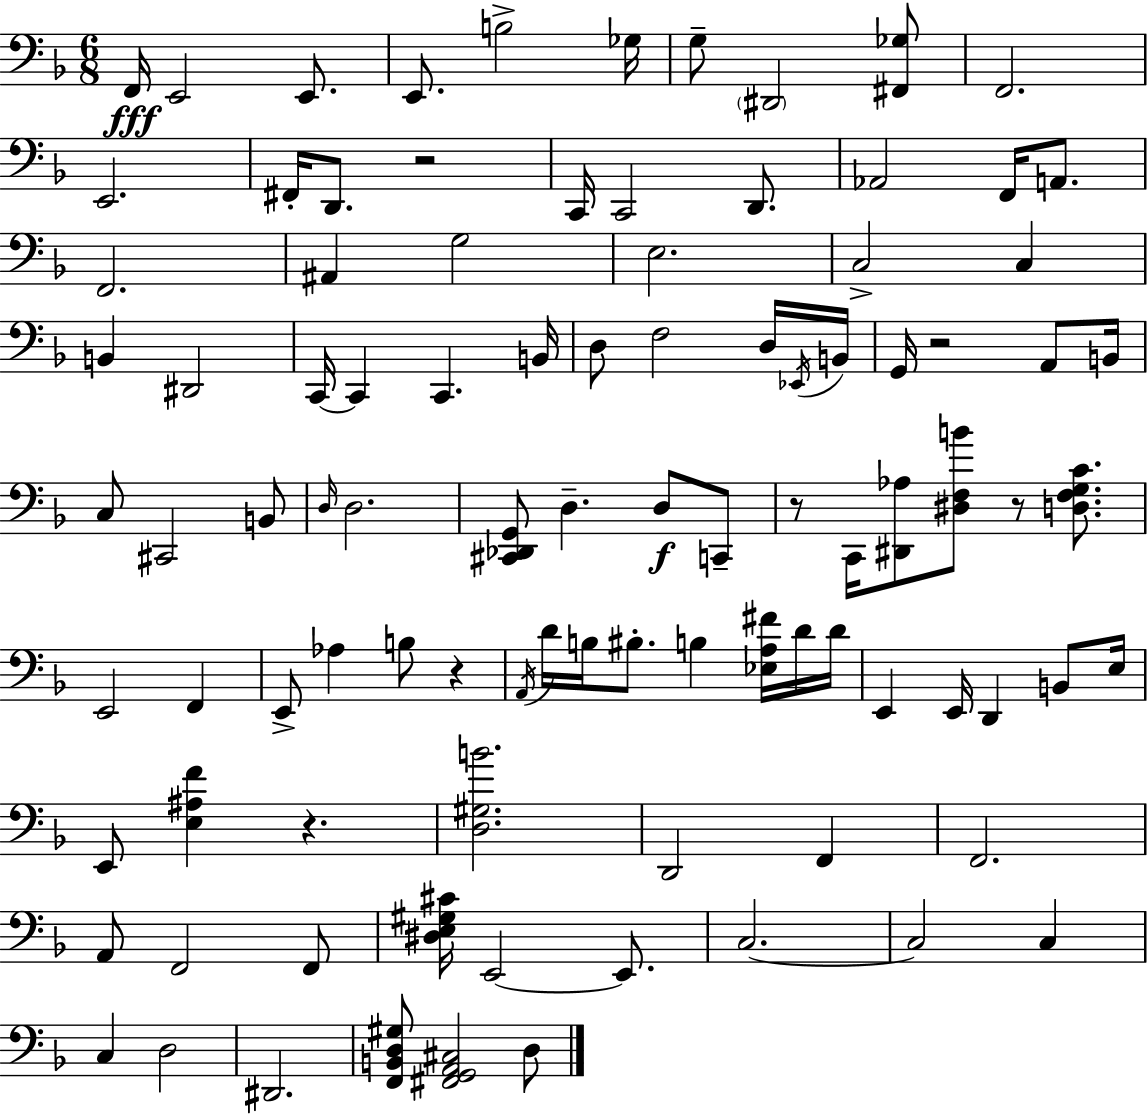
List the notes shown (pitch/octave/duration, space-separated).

F2/s E2/h E2/e. E2/e. B3/h Gb3/s G3/e D#2/h [F#2,Gb3]/e F2/h. E2/h. F#2/s D2/e. R/h C2/s C2/h D2/e. Ab2/h F2/s A2/e. F2/h. A#2/q G3/h E3/h. C3/h C3/q B2/q D#2/h C2/s C2/q C2/q. B2/s D3/e F3/h D3/s {Eb2/s} B2/s G2/s R/h A2/e B2/s C3/e C#2/h B2/e {D3/s} D3/h. [C#2,Db2,G2]/e D3/q. D3/e C2/e R/e C2/s [D#2,Ab3]/e [D#3,F3,B4]/e R/e [D3,F3,G3,C4]/e. E2/h F2/q E2/e Ab3/q B3/e R/q {A2/s} D4/s B3/s B#3/e. B3/q [Eb3,A3,F#4]/s D4/s D4/s E2/q E2/s D2/q B2/e E3/s E2/e [E3,A#3,F4]/q R/q. [D3,G#3,B4]/h. D2/h F2/q F2/h. A2/e F2/h F2/e [D#3,E3,G#3,C#4]/s E2/h E2/e. C3/h. C3/h C3/q C3/q D3/h D#2/h. [F2,B2,D3,G#3]/e [F#2,G2,A2,C#3]/h D3/e